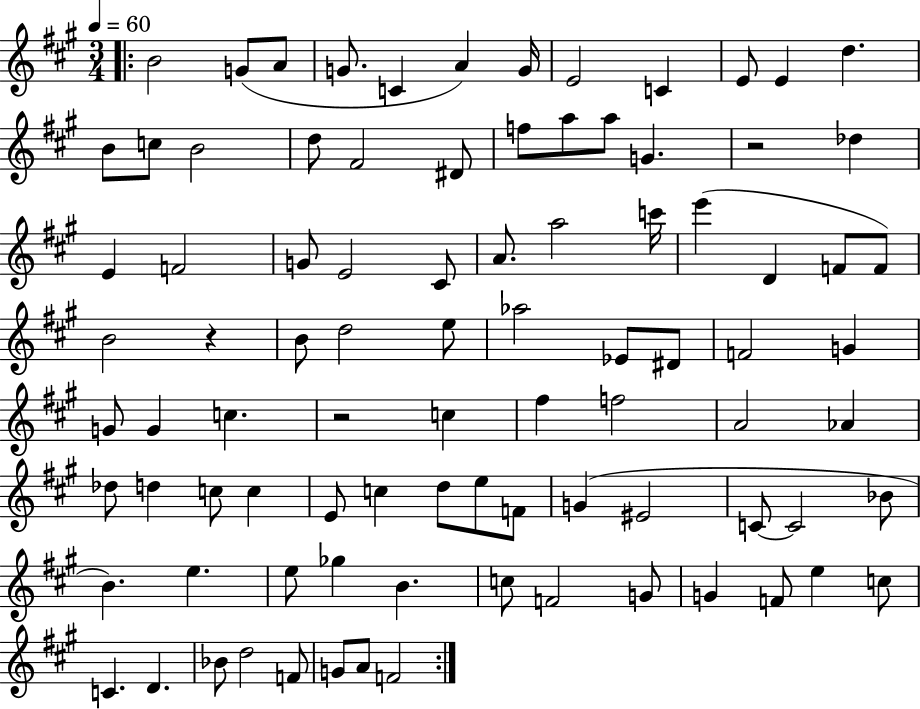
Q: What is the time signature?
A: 3/4